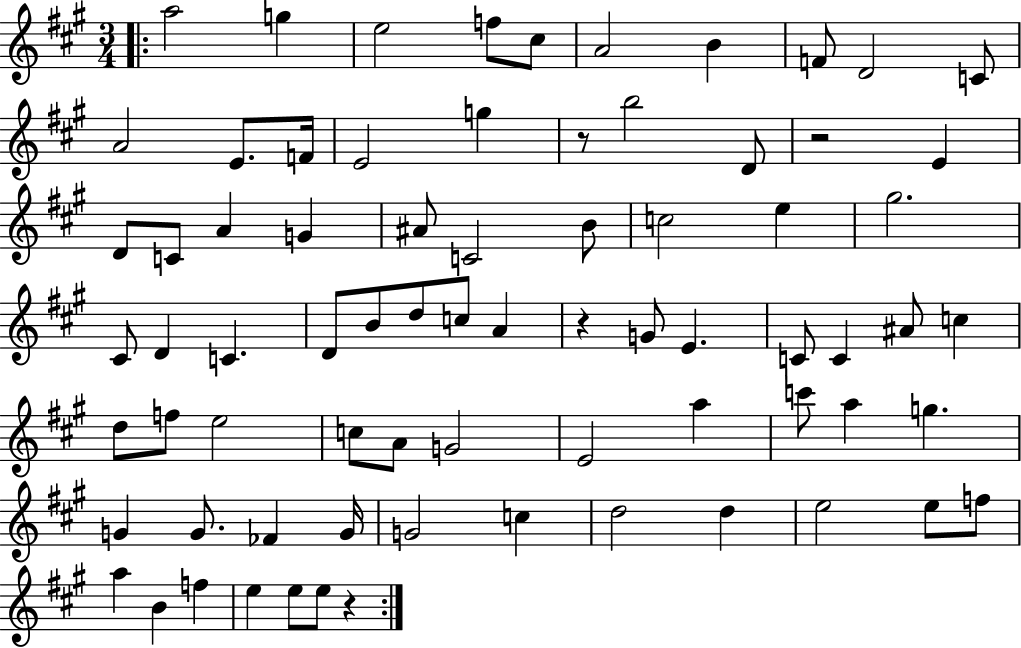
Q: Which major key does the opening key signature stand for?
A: A major